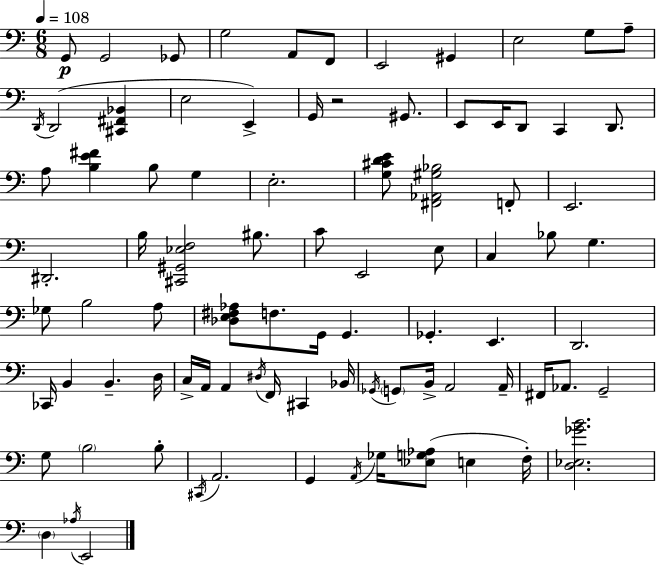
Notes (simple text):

G2/e G2/h Gb2/e G3/h A2/e F2/e E2/h G#2/q E3/h G3/e A3/e {D2/s} D2/h [C#2,F#2,Bb2]/q E3/h E2/q G2/s R/h G#2/e. E2/e E2/s D2/e C2/q D2/e. A3/e [B3,E4,F#4]/q B3/e G3/q E3/h. [G3,C#4,D4,E4]/e [F#2,Ab2,G#3,Bb3]/h F2/e E2/h. D#2/h. B3/s [C#2,G#2,Eb3,F3]/h B#3/e. C4/e E2/h E3/e C3/q Bb3/e G3/q. Gb3/e B3/h A3/e [Db3,E3,F#3,Ab3]/e F3/e. G2/s G2/q. Gb2/q. E2/q. D2/h. Cb2/s B2/q B2/q. D3/s C3/s A2/s A2/q {D#3/s} F2/s C#2/q Bb2/s {Gb2/s} G2/e B2/s A2/h A2/s F#2/s Ab2/e. G2/h G3/e B3/h B3/e {C#2/s} A2/h. G2/q {A2/s} Gb3/s [Eb3,G3,Ab3]/e E3/q F3/s [D3,Eb3,Gb4,B4]/h. D3/q {Ab3/s} E2/h